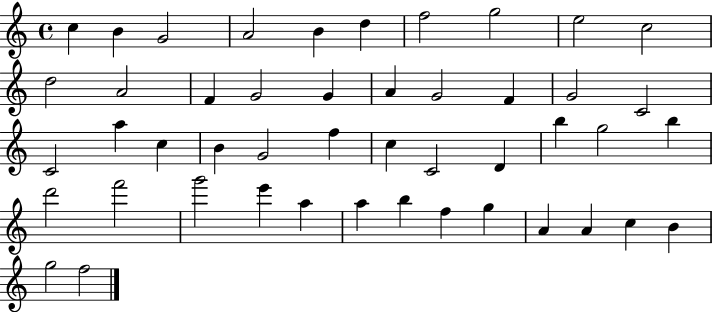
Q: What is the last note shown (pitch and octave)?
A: F5